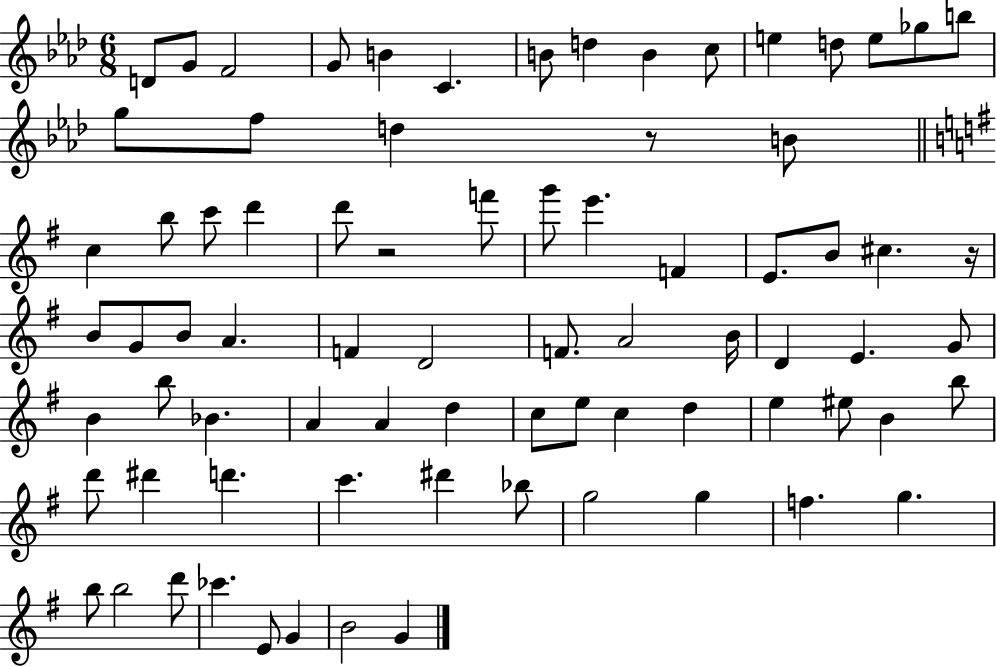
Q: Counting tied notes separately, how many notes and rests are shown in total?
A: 78